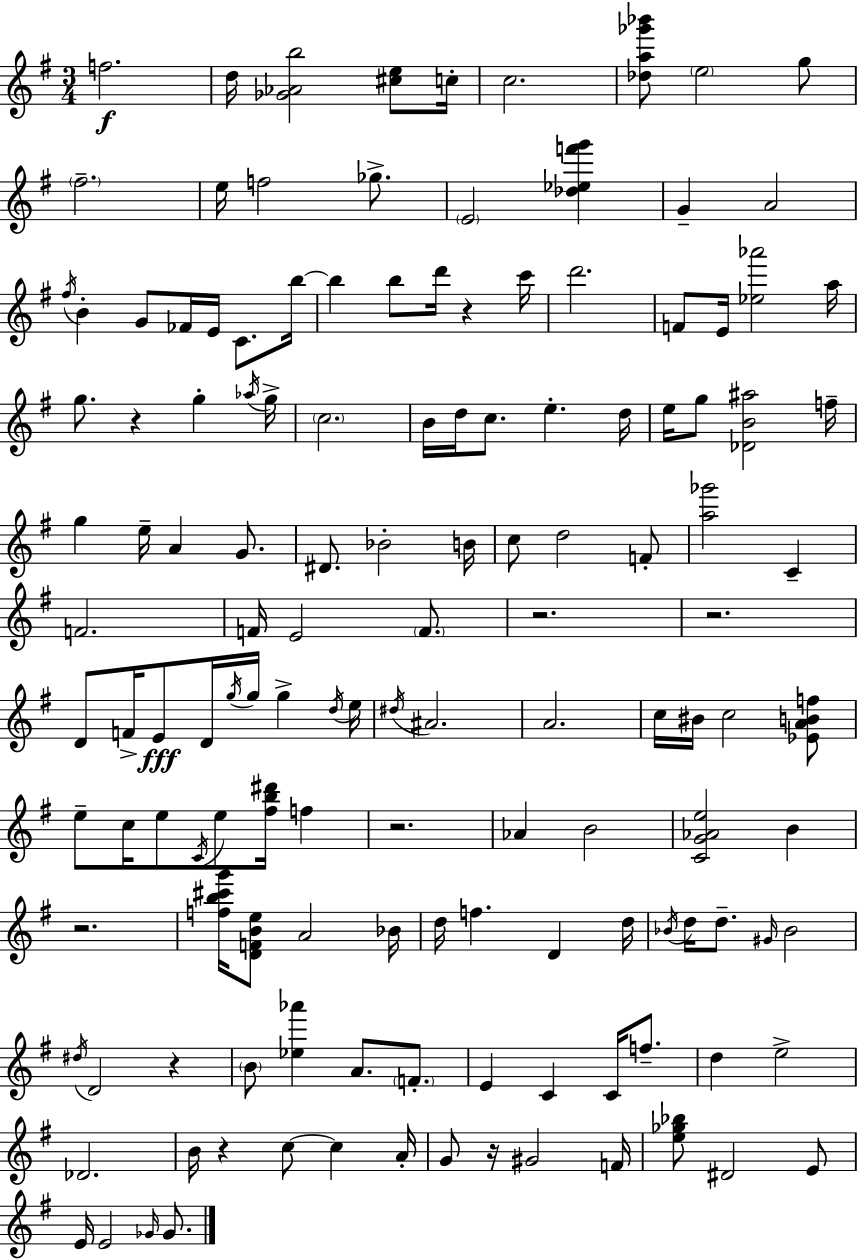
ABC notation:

X:1
T:
M:3/4
L:1/8
K:Em
!f!=f6 | d/2 [_G_Ab]4 [^ce] .=c/2 | c6 | [_da_g'_b'] e4 =g |
!tenuto!f6 | e/2 =f4 !accent!_g3/2 | E4 [_d_e=f'g']2 | !tenuto!G2 A4 |
{/f/2} .B2 G _F/2 E/2 C3/2 b/2- | b2 b d'/2 z2 c'/2 | d'6 | =F E/2 [_e_a']4 =a/2 |
g3/2 z2 .g2 {/_a/2} !accent!g/2 | c6 | B/2 d/2 c3/2 .e3 d/2 | e/2 g [_DB^a]4 !tenuto!=f/2 |
g2 !tenuto!e/2 A2 G3/2 | ^D3/2 ._B4 =B/2 | c d4 .=F | [a_g']4 !tenuto!C2 |
=F6 | =F/2 E4 =F3/2 | z6 | z6 |
D !accent!=F/2 !fff!E D/2 {/g/2} g/2 !accent!g2 {/d/2} e/2 | {/^d/2} ^A6 | A6 | c/2 ^B/2 c4 [_EA=B=f] |
!tenuto!e c/2 e {/C/2} e [fb^d']/2 =f2 | z6 | _A2 B4 | [CG_Ae]4 B2 |
z6 | [=fb^c'g']/2 [D=FBe] A4 _B/2 | d/2 =f3 D2 d/2 | {/_B/2} d/2 !tenuto!d3/2 {^G/2} _B4 |
{/^d/2} =D4 z2 | B [_e_a']2 =A3/2 .=F3/2 | E2 C2 C/2 !tenuto!=f3/2 | d2 !accent!e4 |
_D6 | B/2 z2 c- c2 .A/2 | G z/2 ^G4 =F/2 | [e_g_b] ^D4 E |
E/2 E4 {_G/2} _G3/2 |]